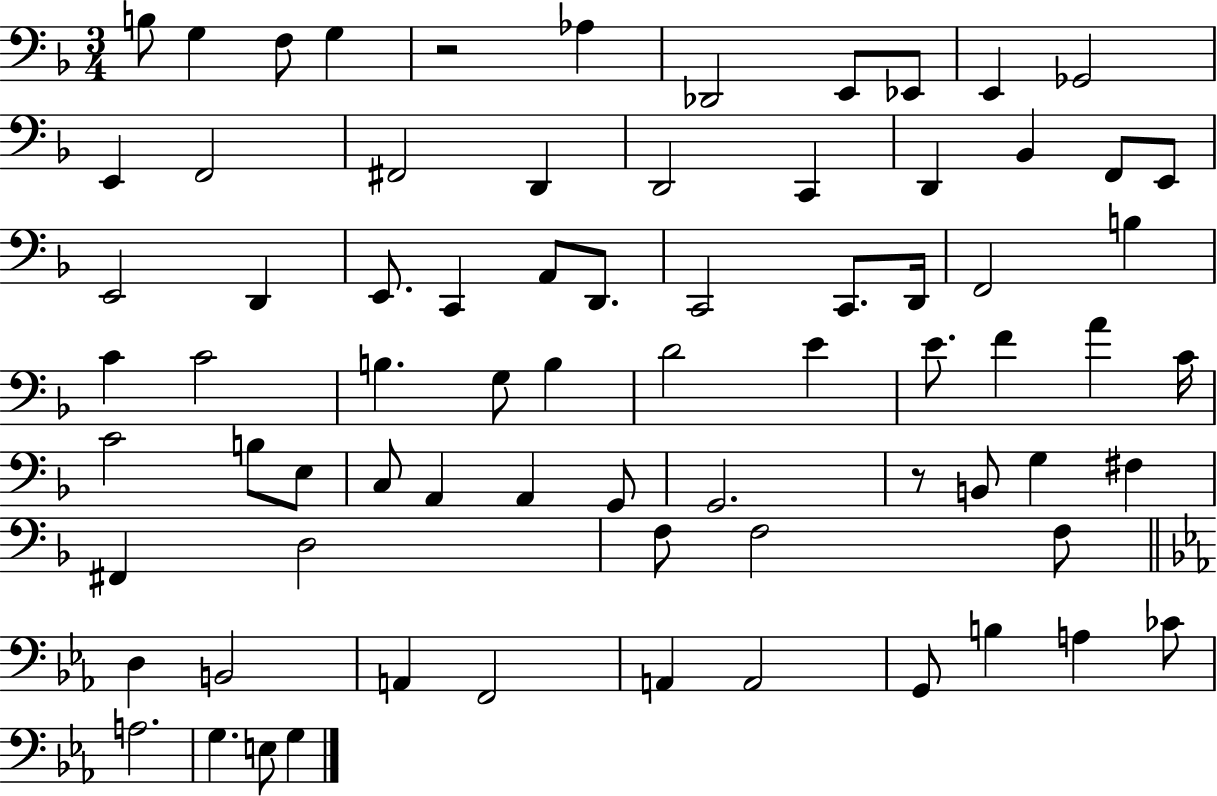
X:1
T:
M:3/4
L:1/8
K:F clef=bass
=B, G,2 F, G,2 | z4 _A,2 | _D,,4 E,, _E,, | E,,2 _G,,4 |
E,,2 F,,4 | ^F,,4 D,,2 | D,,4 C,,2 | D,,2 B,,2 F,, E,, |
E,,4 D,,2 | E,,3/2 C,,2 A,, D,,3/2 | C,,4 C,,3/2 D,,/2 | F,,4 =B,2 |
C2 C4 | =B,3 G, =B,2 | D4 E2 | E3/2 F2 A2 C/2 |
C4 =B, E, | C, A,,2 A,,2 G,, | G,,6 | z =B,, G,2 ^F,2 |
^F,,2 D,4 | F, F,4 F, ||
K:Cm clef=bass
D,2 =B,,4 | =A,,2 F,,4 | =A,,2 =A,,4 | G,, =B,2 =A,2 _C |
=A,6 | G,3 =E, G,2 |]